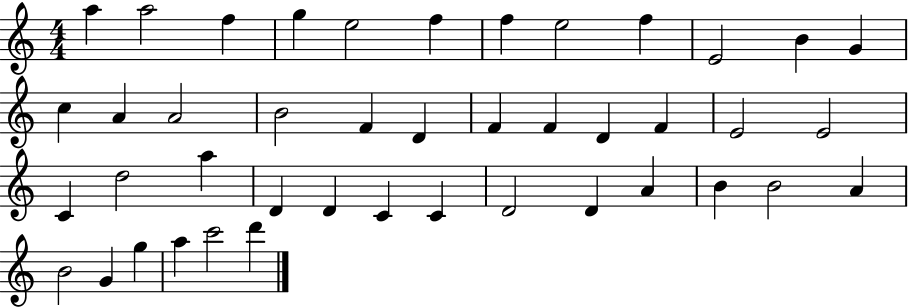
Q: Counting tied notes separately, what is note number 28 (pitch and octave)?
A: D4